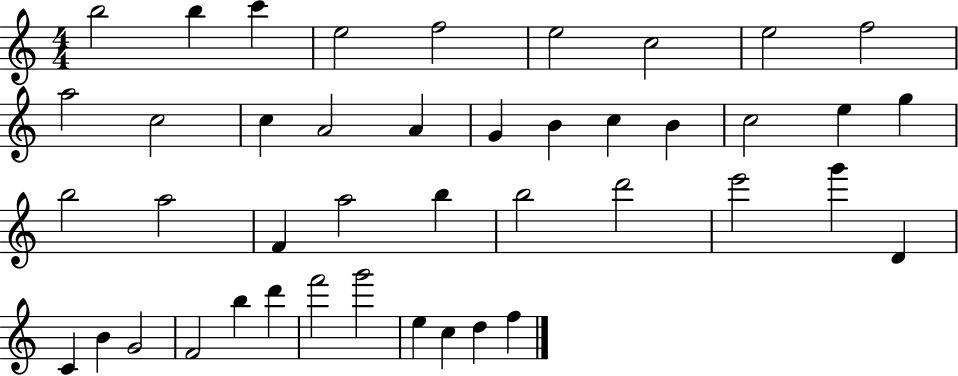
X:1
T:
M:4/4
L:1/8
K:C
b4 b2 c'2 | e4 f4 | e4 c4 | e4 f4 |
a4 c4 | c2 A4 A2 | G2 B2 c2 B2 | c4 e2 g2 |
b4 a4 | F2 a4 b2 | b4 d'4 | e'4 g'2 D2 |
C2 B2 G4 | F4 b2 d'2 | f'4 g'4 | e2 c2 d2 f2 |]